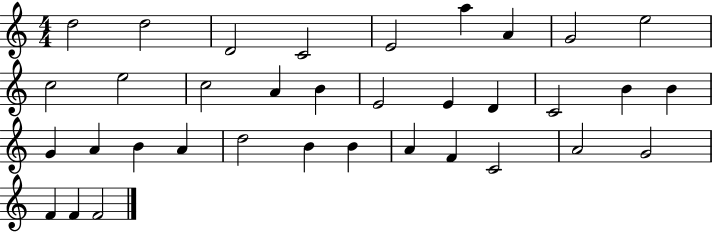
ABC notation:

X:1
T:
M:4/4
L:1/8
K:C
d4 d4 | D4 C4 | E4 a2 A2 | G4 e4 |
c4 e4 | c4 A2 B2 | E4 E2 D2 | C4 B2 B2 |
G2 A2 B2 A2 | d4 B2 B2 | A2 F2 C4 | A4 G4 |
F2 F2 F4 |]